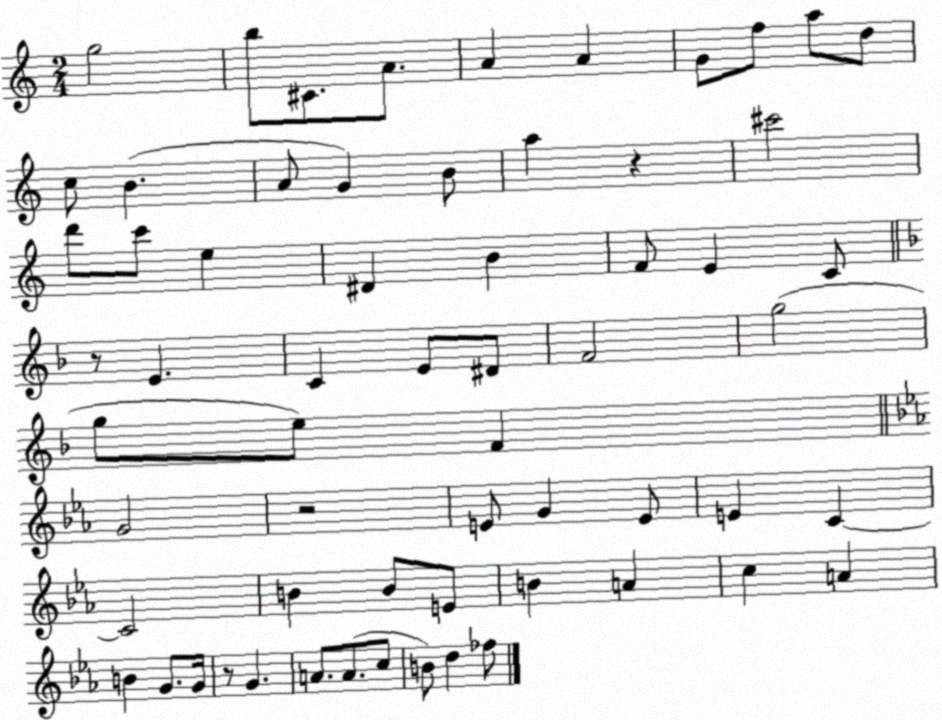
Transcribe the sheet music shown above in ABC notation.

X:1
T:
M:2/4
L:1/8
K:C
g4 | b ^C3/2 A3/2 | A2 A2 | G f a d |
c (B3 | A G2) B | a2 z2 | ^c'4 |
d' c' e2 | ^D2 B2 | F E2 C ||
K:F
z E3 | C2 E ^D | F4 | (g4 |
g e) F2 ||
K:Cm
G4 | z4 | =E G2 =E | =E2 C2- |
C4 | =B2 =B =E | =B2 =A2 | c2 =A2 |
=B2 G3/2 G/2 | z G3 | =A3/2 (=A3/2 c | =B) d2 _f |]